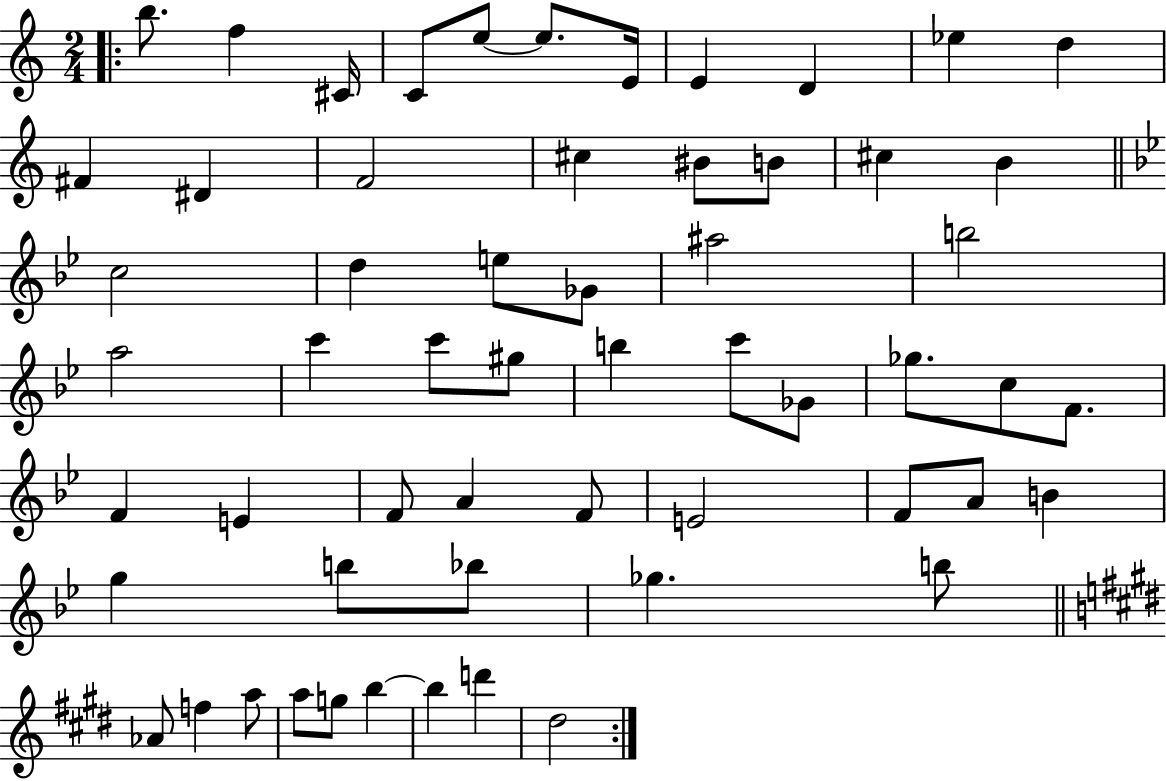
X:1
T:
M:2/4
L:1/8
K:C
|: b3/2 f2 ^C/2 | C e- e3/2 E/2 | E2 D2 | _e2 d2 |
^F2 ^D2 | F4 | ^c2 ^B =B | ^c2 B2 ||
K:Bb
c4 | d2 =e _G | ^a4 | =b4 |
a4 | c'2 c' ^g | =b2 c' _G | _g3/2 c F3/2 |
F2 =E2 | F A2 F | =E4 | F A =B2 |
g2 =b _b | _g3 =b ||
K:E
_A =f2 =a | a =g b2- | b2 =d'2 | d4 :|